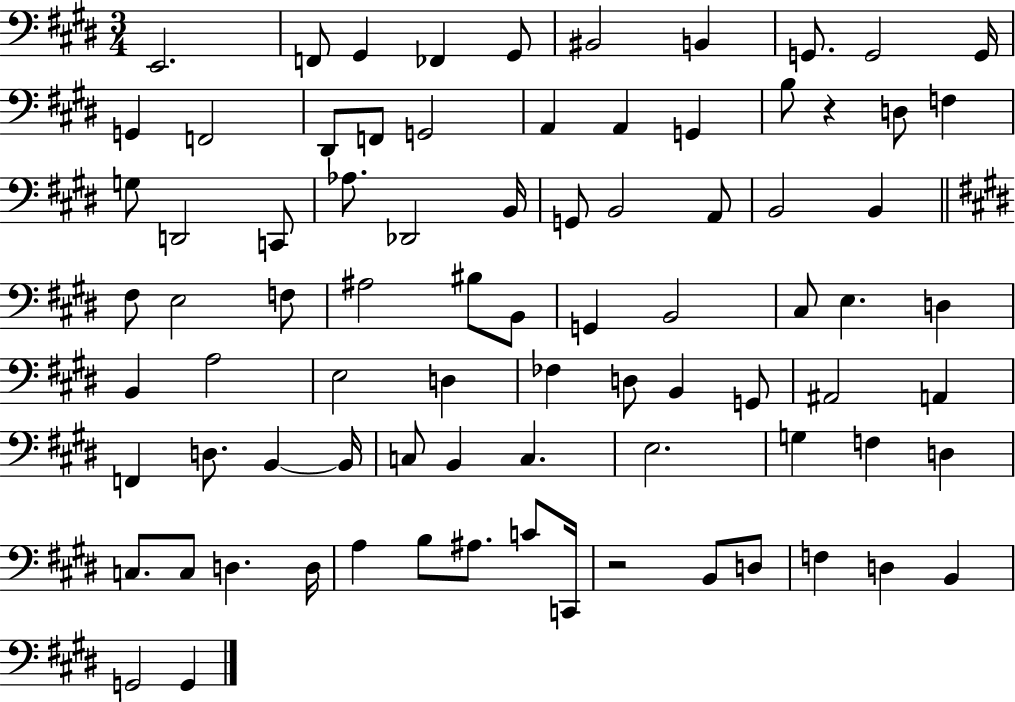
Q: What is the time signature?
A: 3/4